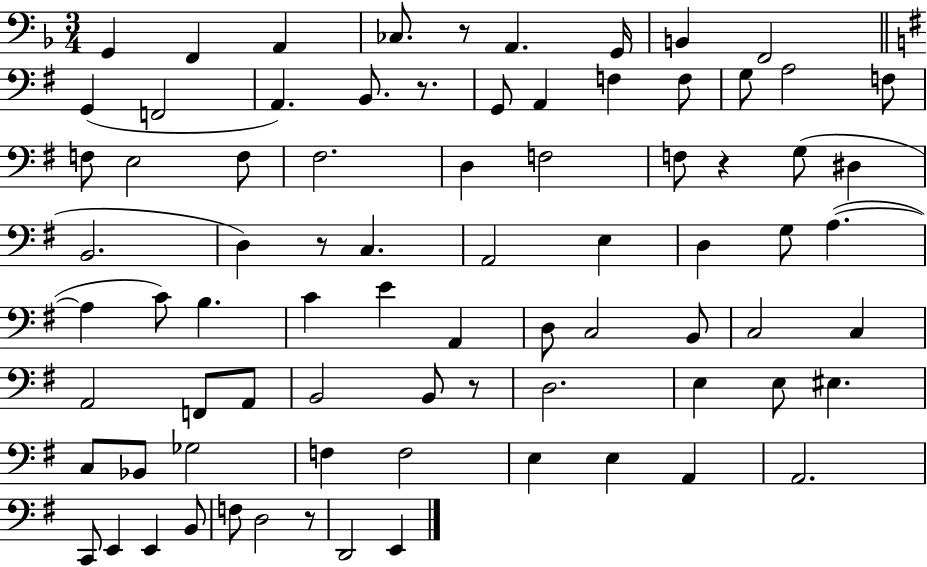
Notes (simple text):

G2/q F2/q A2/q Cb3/e. R/e A2/q. G2/s B2/q F2/h G2/q F2/h A2/q. B2/e. R/e. G2/e A2/q F3/q F3/e G3/e A3/h F3/e F3/e E3/h F3/e F#3/h. D3/q F3/h F3/e R/q G3/e D#3/q B2/h. D3/q R/e C3/q. A2/h E3/q D3/q G3/e A3/q. A3/q C4/e B3/q. C4/q E4/q A2/q D3/e C3/h B2/e C3/h C3/q A2/h F2/e A2/e B2/h B2/e R/e D3/h. E3/q E3/e E#3/q. C3/e Bb2/e Gb3/h F3/q F3/h E3/q E3/q A2/q A2/h. C2/e E2/q E2/q B2/e F3/e D3/h R/e D2/h E2/q